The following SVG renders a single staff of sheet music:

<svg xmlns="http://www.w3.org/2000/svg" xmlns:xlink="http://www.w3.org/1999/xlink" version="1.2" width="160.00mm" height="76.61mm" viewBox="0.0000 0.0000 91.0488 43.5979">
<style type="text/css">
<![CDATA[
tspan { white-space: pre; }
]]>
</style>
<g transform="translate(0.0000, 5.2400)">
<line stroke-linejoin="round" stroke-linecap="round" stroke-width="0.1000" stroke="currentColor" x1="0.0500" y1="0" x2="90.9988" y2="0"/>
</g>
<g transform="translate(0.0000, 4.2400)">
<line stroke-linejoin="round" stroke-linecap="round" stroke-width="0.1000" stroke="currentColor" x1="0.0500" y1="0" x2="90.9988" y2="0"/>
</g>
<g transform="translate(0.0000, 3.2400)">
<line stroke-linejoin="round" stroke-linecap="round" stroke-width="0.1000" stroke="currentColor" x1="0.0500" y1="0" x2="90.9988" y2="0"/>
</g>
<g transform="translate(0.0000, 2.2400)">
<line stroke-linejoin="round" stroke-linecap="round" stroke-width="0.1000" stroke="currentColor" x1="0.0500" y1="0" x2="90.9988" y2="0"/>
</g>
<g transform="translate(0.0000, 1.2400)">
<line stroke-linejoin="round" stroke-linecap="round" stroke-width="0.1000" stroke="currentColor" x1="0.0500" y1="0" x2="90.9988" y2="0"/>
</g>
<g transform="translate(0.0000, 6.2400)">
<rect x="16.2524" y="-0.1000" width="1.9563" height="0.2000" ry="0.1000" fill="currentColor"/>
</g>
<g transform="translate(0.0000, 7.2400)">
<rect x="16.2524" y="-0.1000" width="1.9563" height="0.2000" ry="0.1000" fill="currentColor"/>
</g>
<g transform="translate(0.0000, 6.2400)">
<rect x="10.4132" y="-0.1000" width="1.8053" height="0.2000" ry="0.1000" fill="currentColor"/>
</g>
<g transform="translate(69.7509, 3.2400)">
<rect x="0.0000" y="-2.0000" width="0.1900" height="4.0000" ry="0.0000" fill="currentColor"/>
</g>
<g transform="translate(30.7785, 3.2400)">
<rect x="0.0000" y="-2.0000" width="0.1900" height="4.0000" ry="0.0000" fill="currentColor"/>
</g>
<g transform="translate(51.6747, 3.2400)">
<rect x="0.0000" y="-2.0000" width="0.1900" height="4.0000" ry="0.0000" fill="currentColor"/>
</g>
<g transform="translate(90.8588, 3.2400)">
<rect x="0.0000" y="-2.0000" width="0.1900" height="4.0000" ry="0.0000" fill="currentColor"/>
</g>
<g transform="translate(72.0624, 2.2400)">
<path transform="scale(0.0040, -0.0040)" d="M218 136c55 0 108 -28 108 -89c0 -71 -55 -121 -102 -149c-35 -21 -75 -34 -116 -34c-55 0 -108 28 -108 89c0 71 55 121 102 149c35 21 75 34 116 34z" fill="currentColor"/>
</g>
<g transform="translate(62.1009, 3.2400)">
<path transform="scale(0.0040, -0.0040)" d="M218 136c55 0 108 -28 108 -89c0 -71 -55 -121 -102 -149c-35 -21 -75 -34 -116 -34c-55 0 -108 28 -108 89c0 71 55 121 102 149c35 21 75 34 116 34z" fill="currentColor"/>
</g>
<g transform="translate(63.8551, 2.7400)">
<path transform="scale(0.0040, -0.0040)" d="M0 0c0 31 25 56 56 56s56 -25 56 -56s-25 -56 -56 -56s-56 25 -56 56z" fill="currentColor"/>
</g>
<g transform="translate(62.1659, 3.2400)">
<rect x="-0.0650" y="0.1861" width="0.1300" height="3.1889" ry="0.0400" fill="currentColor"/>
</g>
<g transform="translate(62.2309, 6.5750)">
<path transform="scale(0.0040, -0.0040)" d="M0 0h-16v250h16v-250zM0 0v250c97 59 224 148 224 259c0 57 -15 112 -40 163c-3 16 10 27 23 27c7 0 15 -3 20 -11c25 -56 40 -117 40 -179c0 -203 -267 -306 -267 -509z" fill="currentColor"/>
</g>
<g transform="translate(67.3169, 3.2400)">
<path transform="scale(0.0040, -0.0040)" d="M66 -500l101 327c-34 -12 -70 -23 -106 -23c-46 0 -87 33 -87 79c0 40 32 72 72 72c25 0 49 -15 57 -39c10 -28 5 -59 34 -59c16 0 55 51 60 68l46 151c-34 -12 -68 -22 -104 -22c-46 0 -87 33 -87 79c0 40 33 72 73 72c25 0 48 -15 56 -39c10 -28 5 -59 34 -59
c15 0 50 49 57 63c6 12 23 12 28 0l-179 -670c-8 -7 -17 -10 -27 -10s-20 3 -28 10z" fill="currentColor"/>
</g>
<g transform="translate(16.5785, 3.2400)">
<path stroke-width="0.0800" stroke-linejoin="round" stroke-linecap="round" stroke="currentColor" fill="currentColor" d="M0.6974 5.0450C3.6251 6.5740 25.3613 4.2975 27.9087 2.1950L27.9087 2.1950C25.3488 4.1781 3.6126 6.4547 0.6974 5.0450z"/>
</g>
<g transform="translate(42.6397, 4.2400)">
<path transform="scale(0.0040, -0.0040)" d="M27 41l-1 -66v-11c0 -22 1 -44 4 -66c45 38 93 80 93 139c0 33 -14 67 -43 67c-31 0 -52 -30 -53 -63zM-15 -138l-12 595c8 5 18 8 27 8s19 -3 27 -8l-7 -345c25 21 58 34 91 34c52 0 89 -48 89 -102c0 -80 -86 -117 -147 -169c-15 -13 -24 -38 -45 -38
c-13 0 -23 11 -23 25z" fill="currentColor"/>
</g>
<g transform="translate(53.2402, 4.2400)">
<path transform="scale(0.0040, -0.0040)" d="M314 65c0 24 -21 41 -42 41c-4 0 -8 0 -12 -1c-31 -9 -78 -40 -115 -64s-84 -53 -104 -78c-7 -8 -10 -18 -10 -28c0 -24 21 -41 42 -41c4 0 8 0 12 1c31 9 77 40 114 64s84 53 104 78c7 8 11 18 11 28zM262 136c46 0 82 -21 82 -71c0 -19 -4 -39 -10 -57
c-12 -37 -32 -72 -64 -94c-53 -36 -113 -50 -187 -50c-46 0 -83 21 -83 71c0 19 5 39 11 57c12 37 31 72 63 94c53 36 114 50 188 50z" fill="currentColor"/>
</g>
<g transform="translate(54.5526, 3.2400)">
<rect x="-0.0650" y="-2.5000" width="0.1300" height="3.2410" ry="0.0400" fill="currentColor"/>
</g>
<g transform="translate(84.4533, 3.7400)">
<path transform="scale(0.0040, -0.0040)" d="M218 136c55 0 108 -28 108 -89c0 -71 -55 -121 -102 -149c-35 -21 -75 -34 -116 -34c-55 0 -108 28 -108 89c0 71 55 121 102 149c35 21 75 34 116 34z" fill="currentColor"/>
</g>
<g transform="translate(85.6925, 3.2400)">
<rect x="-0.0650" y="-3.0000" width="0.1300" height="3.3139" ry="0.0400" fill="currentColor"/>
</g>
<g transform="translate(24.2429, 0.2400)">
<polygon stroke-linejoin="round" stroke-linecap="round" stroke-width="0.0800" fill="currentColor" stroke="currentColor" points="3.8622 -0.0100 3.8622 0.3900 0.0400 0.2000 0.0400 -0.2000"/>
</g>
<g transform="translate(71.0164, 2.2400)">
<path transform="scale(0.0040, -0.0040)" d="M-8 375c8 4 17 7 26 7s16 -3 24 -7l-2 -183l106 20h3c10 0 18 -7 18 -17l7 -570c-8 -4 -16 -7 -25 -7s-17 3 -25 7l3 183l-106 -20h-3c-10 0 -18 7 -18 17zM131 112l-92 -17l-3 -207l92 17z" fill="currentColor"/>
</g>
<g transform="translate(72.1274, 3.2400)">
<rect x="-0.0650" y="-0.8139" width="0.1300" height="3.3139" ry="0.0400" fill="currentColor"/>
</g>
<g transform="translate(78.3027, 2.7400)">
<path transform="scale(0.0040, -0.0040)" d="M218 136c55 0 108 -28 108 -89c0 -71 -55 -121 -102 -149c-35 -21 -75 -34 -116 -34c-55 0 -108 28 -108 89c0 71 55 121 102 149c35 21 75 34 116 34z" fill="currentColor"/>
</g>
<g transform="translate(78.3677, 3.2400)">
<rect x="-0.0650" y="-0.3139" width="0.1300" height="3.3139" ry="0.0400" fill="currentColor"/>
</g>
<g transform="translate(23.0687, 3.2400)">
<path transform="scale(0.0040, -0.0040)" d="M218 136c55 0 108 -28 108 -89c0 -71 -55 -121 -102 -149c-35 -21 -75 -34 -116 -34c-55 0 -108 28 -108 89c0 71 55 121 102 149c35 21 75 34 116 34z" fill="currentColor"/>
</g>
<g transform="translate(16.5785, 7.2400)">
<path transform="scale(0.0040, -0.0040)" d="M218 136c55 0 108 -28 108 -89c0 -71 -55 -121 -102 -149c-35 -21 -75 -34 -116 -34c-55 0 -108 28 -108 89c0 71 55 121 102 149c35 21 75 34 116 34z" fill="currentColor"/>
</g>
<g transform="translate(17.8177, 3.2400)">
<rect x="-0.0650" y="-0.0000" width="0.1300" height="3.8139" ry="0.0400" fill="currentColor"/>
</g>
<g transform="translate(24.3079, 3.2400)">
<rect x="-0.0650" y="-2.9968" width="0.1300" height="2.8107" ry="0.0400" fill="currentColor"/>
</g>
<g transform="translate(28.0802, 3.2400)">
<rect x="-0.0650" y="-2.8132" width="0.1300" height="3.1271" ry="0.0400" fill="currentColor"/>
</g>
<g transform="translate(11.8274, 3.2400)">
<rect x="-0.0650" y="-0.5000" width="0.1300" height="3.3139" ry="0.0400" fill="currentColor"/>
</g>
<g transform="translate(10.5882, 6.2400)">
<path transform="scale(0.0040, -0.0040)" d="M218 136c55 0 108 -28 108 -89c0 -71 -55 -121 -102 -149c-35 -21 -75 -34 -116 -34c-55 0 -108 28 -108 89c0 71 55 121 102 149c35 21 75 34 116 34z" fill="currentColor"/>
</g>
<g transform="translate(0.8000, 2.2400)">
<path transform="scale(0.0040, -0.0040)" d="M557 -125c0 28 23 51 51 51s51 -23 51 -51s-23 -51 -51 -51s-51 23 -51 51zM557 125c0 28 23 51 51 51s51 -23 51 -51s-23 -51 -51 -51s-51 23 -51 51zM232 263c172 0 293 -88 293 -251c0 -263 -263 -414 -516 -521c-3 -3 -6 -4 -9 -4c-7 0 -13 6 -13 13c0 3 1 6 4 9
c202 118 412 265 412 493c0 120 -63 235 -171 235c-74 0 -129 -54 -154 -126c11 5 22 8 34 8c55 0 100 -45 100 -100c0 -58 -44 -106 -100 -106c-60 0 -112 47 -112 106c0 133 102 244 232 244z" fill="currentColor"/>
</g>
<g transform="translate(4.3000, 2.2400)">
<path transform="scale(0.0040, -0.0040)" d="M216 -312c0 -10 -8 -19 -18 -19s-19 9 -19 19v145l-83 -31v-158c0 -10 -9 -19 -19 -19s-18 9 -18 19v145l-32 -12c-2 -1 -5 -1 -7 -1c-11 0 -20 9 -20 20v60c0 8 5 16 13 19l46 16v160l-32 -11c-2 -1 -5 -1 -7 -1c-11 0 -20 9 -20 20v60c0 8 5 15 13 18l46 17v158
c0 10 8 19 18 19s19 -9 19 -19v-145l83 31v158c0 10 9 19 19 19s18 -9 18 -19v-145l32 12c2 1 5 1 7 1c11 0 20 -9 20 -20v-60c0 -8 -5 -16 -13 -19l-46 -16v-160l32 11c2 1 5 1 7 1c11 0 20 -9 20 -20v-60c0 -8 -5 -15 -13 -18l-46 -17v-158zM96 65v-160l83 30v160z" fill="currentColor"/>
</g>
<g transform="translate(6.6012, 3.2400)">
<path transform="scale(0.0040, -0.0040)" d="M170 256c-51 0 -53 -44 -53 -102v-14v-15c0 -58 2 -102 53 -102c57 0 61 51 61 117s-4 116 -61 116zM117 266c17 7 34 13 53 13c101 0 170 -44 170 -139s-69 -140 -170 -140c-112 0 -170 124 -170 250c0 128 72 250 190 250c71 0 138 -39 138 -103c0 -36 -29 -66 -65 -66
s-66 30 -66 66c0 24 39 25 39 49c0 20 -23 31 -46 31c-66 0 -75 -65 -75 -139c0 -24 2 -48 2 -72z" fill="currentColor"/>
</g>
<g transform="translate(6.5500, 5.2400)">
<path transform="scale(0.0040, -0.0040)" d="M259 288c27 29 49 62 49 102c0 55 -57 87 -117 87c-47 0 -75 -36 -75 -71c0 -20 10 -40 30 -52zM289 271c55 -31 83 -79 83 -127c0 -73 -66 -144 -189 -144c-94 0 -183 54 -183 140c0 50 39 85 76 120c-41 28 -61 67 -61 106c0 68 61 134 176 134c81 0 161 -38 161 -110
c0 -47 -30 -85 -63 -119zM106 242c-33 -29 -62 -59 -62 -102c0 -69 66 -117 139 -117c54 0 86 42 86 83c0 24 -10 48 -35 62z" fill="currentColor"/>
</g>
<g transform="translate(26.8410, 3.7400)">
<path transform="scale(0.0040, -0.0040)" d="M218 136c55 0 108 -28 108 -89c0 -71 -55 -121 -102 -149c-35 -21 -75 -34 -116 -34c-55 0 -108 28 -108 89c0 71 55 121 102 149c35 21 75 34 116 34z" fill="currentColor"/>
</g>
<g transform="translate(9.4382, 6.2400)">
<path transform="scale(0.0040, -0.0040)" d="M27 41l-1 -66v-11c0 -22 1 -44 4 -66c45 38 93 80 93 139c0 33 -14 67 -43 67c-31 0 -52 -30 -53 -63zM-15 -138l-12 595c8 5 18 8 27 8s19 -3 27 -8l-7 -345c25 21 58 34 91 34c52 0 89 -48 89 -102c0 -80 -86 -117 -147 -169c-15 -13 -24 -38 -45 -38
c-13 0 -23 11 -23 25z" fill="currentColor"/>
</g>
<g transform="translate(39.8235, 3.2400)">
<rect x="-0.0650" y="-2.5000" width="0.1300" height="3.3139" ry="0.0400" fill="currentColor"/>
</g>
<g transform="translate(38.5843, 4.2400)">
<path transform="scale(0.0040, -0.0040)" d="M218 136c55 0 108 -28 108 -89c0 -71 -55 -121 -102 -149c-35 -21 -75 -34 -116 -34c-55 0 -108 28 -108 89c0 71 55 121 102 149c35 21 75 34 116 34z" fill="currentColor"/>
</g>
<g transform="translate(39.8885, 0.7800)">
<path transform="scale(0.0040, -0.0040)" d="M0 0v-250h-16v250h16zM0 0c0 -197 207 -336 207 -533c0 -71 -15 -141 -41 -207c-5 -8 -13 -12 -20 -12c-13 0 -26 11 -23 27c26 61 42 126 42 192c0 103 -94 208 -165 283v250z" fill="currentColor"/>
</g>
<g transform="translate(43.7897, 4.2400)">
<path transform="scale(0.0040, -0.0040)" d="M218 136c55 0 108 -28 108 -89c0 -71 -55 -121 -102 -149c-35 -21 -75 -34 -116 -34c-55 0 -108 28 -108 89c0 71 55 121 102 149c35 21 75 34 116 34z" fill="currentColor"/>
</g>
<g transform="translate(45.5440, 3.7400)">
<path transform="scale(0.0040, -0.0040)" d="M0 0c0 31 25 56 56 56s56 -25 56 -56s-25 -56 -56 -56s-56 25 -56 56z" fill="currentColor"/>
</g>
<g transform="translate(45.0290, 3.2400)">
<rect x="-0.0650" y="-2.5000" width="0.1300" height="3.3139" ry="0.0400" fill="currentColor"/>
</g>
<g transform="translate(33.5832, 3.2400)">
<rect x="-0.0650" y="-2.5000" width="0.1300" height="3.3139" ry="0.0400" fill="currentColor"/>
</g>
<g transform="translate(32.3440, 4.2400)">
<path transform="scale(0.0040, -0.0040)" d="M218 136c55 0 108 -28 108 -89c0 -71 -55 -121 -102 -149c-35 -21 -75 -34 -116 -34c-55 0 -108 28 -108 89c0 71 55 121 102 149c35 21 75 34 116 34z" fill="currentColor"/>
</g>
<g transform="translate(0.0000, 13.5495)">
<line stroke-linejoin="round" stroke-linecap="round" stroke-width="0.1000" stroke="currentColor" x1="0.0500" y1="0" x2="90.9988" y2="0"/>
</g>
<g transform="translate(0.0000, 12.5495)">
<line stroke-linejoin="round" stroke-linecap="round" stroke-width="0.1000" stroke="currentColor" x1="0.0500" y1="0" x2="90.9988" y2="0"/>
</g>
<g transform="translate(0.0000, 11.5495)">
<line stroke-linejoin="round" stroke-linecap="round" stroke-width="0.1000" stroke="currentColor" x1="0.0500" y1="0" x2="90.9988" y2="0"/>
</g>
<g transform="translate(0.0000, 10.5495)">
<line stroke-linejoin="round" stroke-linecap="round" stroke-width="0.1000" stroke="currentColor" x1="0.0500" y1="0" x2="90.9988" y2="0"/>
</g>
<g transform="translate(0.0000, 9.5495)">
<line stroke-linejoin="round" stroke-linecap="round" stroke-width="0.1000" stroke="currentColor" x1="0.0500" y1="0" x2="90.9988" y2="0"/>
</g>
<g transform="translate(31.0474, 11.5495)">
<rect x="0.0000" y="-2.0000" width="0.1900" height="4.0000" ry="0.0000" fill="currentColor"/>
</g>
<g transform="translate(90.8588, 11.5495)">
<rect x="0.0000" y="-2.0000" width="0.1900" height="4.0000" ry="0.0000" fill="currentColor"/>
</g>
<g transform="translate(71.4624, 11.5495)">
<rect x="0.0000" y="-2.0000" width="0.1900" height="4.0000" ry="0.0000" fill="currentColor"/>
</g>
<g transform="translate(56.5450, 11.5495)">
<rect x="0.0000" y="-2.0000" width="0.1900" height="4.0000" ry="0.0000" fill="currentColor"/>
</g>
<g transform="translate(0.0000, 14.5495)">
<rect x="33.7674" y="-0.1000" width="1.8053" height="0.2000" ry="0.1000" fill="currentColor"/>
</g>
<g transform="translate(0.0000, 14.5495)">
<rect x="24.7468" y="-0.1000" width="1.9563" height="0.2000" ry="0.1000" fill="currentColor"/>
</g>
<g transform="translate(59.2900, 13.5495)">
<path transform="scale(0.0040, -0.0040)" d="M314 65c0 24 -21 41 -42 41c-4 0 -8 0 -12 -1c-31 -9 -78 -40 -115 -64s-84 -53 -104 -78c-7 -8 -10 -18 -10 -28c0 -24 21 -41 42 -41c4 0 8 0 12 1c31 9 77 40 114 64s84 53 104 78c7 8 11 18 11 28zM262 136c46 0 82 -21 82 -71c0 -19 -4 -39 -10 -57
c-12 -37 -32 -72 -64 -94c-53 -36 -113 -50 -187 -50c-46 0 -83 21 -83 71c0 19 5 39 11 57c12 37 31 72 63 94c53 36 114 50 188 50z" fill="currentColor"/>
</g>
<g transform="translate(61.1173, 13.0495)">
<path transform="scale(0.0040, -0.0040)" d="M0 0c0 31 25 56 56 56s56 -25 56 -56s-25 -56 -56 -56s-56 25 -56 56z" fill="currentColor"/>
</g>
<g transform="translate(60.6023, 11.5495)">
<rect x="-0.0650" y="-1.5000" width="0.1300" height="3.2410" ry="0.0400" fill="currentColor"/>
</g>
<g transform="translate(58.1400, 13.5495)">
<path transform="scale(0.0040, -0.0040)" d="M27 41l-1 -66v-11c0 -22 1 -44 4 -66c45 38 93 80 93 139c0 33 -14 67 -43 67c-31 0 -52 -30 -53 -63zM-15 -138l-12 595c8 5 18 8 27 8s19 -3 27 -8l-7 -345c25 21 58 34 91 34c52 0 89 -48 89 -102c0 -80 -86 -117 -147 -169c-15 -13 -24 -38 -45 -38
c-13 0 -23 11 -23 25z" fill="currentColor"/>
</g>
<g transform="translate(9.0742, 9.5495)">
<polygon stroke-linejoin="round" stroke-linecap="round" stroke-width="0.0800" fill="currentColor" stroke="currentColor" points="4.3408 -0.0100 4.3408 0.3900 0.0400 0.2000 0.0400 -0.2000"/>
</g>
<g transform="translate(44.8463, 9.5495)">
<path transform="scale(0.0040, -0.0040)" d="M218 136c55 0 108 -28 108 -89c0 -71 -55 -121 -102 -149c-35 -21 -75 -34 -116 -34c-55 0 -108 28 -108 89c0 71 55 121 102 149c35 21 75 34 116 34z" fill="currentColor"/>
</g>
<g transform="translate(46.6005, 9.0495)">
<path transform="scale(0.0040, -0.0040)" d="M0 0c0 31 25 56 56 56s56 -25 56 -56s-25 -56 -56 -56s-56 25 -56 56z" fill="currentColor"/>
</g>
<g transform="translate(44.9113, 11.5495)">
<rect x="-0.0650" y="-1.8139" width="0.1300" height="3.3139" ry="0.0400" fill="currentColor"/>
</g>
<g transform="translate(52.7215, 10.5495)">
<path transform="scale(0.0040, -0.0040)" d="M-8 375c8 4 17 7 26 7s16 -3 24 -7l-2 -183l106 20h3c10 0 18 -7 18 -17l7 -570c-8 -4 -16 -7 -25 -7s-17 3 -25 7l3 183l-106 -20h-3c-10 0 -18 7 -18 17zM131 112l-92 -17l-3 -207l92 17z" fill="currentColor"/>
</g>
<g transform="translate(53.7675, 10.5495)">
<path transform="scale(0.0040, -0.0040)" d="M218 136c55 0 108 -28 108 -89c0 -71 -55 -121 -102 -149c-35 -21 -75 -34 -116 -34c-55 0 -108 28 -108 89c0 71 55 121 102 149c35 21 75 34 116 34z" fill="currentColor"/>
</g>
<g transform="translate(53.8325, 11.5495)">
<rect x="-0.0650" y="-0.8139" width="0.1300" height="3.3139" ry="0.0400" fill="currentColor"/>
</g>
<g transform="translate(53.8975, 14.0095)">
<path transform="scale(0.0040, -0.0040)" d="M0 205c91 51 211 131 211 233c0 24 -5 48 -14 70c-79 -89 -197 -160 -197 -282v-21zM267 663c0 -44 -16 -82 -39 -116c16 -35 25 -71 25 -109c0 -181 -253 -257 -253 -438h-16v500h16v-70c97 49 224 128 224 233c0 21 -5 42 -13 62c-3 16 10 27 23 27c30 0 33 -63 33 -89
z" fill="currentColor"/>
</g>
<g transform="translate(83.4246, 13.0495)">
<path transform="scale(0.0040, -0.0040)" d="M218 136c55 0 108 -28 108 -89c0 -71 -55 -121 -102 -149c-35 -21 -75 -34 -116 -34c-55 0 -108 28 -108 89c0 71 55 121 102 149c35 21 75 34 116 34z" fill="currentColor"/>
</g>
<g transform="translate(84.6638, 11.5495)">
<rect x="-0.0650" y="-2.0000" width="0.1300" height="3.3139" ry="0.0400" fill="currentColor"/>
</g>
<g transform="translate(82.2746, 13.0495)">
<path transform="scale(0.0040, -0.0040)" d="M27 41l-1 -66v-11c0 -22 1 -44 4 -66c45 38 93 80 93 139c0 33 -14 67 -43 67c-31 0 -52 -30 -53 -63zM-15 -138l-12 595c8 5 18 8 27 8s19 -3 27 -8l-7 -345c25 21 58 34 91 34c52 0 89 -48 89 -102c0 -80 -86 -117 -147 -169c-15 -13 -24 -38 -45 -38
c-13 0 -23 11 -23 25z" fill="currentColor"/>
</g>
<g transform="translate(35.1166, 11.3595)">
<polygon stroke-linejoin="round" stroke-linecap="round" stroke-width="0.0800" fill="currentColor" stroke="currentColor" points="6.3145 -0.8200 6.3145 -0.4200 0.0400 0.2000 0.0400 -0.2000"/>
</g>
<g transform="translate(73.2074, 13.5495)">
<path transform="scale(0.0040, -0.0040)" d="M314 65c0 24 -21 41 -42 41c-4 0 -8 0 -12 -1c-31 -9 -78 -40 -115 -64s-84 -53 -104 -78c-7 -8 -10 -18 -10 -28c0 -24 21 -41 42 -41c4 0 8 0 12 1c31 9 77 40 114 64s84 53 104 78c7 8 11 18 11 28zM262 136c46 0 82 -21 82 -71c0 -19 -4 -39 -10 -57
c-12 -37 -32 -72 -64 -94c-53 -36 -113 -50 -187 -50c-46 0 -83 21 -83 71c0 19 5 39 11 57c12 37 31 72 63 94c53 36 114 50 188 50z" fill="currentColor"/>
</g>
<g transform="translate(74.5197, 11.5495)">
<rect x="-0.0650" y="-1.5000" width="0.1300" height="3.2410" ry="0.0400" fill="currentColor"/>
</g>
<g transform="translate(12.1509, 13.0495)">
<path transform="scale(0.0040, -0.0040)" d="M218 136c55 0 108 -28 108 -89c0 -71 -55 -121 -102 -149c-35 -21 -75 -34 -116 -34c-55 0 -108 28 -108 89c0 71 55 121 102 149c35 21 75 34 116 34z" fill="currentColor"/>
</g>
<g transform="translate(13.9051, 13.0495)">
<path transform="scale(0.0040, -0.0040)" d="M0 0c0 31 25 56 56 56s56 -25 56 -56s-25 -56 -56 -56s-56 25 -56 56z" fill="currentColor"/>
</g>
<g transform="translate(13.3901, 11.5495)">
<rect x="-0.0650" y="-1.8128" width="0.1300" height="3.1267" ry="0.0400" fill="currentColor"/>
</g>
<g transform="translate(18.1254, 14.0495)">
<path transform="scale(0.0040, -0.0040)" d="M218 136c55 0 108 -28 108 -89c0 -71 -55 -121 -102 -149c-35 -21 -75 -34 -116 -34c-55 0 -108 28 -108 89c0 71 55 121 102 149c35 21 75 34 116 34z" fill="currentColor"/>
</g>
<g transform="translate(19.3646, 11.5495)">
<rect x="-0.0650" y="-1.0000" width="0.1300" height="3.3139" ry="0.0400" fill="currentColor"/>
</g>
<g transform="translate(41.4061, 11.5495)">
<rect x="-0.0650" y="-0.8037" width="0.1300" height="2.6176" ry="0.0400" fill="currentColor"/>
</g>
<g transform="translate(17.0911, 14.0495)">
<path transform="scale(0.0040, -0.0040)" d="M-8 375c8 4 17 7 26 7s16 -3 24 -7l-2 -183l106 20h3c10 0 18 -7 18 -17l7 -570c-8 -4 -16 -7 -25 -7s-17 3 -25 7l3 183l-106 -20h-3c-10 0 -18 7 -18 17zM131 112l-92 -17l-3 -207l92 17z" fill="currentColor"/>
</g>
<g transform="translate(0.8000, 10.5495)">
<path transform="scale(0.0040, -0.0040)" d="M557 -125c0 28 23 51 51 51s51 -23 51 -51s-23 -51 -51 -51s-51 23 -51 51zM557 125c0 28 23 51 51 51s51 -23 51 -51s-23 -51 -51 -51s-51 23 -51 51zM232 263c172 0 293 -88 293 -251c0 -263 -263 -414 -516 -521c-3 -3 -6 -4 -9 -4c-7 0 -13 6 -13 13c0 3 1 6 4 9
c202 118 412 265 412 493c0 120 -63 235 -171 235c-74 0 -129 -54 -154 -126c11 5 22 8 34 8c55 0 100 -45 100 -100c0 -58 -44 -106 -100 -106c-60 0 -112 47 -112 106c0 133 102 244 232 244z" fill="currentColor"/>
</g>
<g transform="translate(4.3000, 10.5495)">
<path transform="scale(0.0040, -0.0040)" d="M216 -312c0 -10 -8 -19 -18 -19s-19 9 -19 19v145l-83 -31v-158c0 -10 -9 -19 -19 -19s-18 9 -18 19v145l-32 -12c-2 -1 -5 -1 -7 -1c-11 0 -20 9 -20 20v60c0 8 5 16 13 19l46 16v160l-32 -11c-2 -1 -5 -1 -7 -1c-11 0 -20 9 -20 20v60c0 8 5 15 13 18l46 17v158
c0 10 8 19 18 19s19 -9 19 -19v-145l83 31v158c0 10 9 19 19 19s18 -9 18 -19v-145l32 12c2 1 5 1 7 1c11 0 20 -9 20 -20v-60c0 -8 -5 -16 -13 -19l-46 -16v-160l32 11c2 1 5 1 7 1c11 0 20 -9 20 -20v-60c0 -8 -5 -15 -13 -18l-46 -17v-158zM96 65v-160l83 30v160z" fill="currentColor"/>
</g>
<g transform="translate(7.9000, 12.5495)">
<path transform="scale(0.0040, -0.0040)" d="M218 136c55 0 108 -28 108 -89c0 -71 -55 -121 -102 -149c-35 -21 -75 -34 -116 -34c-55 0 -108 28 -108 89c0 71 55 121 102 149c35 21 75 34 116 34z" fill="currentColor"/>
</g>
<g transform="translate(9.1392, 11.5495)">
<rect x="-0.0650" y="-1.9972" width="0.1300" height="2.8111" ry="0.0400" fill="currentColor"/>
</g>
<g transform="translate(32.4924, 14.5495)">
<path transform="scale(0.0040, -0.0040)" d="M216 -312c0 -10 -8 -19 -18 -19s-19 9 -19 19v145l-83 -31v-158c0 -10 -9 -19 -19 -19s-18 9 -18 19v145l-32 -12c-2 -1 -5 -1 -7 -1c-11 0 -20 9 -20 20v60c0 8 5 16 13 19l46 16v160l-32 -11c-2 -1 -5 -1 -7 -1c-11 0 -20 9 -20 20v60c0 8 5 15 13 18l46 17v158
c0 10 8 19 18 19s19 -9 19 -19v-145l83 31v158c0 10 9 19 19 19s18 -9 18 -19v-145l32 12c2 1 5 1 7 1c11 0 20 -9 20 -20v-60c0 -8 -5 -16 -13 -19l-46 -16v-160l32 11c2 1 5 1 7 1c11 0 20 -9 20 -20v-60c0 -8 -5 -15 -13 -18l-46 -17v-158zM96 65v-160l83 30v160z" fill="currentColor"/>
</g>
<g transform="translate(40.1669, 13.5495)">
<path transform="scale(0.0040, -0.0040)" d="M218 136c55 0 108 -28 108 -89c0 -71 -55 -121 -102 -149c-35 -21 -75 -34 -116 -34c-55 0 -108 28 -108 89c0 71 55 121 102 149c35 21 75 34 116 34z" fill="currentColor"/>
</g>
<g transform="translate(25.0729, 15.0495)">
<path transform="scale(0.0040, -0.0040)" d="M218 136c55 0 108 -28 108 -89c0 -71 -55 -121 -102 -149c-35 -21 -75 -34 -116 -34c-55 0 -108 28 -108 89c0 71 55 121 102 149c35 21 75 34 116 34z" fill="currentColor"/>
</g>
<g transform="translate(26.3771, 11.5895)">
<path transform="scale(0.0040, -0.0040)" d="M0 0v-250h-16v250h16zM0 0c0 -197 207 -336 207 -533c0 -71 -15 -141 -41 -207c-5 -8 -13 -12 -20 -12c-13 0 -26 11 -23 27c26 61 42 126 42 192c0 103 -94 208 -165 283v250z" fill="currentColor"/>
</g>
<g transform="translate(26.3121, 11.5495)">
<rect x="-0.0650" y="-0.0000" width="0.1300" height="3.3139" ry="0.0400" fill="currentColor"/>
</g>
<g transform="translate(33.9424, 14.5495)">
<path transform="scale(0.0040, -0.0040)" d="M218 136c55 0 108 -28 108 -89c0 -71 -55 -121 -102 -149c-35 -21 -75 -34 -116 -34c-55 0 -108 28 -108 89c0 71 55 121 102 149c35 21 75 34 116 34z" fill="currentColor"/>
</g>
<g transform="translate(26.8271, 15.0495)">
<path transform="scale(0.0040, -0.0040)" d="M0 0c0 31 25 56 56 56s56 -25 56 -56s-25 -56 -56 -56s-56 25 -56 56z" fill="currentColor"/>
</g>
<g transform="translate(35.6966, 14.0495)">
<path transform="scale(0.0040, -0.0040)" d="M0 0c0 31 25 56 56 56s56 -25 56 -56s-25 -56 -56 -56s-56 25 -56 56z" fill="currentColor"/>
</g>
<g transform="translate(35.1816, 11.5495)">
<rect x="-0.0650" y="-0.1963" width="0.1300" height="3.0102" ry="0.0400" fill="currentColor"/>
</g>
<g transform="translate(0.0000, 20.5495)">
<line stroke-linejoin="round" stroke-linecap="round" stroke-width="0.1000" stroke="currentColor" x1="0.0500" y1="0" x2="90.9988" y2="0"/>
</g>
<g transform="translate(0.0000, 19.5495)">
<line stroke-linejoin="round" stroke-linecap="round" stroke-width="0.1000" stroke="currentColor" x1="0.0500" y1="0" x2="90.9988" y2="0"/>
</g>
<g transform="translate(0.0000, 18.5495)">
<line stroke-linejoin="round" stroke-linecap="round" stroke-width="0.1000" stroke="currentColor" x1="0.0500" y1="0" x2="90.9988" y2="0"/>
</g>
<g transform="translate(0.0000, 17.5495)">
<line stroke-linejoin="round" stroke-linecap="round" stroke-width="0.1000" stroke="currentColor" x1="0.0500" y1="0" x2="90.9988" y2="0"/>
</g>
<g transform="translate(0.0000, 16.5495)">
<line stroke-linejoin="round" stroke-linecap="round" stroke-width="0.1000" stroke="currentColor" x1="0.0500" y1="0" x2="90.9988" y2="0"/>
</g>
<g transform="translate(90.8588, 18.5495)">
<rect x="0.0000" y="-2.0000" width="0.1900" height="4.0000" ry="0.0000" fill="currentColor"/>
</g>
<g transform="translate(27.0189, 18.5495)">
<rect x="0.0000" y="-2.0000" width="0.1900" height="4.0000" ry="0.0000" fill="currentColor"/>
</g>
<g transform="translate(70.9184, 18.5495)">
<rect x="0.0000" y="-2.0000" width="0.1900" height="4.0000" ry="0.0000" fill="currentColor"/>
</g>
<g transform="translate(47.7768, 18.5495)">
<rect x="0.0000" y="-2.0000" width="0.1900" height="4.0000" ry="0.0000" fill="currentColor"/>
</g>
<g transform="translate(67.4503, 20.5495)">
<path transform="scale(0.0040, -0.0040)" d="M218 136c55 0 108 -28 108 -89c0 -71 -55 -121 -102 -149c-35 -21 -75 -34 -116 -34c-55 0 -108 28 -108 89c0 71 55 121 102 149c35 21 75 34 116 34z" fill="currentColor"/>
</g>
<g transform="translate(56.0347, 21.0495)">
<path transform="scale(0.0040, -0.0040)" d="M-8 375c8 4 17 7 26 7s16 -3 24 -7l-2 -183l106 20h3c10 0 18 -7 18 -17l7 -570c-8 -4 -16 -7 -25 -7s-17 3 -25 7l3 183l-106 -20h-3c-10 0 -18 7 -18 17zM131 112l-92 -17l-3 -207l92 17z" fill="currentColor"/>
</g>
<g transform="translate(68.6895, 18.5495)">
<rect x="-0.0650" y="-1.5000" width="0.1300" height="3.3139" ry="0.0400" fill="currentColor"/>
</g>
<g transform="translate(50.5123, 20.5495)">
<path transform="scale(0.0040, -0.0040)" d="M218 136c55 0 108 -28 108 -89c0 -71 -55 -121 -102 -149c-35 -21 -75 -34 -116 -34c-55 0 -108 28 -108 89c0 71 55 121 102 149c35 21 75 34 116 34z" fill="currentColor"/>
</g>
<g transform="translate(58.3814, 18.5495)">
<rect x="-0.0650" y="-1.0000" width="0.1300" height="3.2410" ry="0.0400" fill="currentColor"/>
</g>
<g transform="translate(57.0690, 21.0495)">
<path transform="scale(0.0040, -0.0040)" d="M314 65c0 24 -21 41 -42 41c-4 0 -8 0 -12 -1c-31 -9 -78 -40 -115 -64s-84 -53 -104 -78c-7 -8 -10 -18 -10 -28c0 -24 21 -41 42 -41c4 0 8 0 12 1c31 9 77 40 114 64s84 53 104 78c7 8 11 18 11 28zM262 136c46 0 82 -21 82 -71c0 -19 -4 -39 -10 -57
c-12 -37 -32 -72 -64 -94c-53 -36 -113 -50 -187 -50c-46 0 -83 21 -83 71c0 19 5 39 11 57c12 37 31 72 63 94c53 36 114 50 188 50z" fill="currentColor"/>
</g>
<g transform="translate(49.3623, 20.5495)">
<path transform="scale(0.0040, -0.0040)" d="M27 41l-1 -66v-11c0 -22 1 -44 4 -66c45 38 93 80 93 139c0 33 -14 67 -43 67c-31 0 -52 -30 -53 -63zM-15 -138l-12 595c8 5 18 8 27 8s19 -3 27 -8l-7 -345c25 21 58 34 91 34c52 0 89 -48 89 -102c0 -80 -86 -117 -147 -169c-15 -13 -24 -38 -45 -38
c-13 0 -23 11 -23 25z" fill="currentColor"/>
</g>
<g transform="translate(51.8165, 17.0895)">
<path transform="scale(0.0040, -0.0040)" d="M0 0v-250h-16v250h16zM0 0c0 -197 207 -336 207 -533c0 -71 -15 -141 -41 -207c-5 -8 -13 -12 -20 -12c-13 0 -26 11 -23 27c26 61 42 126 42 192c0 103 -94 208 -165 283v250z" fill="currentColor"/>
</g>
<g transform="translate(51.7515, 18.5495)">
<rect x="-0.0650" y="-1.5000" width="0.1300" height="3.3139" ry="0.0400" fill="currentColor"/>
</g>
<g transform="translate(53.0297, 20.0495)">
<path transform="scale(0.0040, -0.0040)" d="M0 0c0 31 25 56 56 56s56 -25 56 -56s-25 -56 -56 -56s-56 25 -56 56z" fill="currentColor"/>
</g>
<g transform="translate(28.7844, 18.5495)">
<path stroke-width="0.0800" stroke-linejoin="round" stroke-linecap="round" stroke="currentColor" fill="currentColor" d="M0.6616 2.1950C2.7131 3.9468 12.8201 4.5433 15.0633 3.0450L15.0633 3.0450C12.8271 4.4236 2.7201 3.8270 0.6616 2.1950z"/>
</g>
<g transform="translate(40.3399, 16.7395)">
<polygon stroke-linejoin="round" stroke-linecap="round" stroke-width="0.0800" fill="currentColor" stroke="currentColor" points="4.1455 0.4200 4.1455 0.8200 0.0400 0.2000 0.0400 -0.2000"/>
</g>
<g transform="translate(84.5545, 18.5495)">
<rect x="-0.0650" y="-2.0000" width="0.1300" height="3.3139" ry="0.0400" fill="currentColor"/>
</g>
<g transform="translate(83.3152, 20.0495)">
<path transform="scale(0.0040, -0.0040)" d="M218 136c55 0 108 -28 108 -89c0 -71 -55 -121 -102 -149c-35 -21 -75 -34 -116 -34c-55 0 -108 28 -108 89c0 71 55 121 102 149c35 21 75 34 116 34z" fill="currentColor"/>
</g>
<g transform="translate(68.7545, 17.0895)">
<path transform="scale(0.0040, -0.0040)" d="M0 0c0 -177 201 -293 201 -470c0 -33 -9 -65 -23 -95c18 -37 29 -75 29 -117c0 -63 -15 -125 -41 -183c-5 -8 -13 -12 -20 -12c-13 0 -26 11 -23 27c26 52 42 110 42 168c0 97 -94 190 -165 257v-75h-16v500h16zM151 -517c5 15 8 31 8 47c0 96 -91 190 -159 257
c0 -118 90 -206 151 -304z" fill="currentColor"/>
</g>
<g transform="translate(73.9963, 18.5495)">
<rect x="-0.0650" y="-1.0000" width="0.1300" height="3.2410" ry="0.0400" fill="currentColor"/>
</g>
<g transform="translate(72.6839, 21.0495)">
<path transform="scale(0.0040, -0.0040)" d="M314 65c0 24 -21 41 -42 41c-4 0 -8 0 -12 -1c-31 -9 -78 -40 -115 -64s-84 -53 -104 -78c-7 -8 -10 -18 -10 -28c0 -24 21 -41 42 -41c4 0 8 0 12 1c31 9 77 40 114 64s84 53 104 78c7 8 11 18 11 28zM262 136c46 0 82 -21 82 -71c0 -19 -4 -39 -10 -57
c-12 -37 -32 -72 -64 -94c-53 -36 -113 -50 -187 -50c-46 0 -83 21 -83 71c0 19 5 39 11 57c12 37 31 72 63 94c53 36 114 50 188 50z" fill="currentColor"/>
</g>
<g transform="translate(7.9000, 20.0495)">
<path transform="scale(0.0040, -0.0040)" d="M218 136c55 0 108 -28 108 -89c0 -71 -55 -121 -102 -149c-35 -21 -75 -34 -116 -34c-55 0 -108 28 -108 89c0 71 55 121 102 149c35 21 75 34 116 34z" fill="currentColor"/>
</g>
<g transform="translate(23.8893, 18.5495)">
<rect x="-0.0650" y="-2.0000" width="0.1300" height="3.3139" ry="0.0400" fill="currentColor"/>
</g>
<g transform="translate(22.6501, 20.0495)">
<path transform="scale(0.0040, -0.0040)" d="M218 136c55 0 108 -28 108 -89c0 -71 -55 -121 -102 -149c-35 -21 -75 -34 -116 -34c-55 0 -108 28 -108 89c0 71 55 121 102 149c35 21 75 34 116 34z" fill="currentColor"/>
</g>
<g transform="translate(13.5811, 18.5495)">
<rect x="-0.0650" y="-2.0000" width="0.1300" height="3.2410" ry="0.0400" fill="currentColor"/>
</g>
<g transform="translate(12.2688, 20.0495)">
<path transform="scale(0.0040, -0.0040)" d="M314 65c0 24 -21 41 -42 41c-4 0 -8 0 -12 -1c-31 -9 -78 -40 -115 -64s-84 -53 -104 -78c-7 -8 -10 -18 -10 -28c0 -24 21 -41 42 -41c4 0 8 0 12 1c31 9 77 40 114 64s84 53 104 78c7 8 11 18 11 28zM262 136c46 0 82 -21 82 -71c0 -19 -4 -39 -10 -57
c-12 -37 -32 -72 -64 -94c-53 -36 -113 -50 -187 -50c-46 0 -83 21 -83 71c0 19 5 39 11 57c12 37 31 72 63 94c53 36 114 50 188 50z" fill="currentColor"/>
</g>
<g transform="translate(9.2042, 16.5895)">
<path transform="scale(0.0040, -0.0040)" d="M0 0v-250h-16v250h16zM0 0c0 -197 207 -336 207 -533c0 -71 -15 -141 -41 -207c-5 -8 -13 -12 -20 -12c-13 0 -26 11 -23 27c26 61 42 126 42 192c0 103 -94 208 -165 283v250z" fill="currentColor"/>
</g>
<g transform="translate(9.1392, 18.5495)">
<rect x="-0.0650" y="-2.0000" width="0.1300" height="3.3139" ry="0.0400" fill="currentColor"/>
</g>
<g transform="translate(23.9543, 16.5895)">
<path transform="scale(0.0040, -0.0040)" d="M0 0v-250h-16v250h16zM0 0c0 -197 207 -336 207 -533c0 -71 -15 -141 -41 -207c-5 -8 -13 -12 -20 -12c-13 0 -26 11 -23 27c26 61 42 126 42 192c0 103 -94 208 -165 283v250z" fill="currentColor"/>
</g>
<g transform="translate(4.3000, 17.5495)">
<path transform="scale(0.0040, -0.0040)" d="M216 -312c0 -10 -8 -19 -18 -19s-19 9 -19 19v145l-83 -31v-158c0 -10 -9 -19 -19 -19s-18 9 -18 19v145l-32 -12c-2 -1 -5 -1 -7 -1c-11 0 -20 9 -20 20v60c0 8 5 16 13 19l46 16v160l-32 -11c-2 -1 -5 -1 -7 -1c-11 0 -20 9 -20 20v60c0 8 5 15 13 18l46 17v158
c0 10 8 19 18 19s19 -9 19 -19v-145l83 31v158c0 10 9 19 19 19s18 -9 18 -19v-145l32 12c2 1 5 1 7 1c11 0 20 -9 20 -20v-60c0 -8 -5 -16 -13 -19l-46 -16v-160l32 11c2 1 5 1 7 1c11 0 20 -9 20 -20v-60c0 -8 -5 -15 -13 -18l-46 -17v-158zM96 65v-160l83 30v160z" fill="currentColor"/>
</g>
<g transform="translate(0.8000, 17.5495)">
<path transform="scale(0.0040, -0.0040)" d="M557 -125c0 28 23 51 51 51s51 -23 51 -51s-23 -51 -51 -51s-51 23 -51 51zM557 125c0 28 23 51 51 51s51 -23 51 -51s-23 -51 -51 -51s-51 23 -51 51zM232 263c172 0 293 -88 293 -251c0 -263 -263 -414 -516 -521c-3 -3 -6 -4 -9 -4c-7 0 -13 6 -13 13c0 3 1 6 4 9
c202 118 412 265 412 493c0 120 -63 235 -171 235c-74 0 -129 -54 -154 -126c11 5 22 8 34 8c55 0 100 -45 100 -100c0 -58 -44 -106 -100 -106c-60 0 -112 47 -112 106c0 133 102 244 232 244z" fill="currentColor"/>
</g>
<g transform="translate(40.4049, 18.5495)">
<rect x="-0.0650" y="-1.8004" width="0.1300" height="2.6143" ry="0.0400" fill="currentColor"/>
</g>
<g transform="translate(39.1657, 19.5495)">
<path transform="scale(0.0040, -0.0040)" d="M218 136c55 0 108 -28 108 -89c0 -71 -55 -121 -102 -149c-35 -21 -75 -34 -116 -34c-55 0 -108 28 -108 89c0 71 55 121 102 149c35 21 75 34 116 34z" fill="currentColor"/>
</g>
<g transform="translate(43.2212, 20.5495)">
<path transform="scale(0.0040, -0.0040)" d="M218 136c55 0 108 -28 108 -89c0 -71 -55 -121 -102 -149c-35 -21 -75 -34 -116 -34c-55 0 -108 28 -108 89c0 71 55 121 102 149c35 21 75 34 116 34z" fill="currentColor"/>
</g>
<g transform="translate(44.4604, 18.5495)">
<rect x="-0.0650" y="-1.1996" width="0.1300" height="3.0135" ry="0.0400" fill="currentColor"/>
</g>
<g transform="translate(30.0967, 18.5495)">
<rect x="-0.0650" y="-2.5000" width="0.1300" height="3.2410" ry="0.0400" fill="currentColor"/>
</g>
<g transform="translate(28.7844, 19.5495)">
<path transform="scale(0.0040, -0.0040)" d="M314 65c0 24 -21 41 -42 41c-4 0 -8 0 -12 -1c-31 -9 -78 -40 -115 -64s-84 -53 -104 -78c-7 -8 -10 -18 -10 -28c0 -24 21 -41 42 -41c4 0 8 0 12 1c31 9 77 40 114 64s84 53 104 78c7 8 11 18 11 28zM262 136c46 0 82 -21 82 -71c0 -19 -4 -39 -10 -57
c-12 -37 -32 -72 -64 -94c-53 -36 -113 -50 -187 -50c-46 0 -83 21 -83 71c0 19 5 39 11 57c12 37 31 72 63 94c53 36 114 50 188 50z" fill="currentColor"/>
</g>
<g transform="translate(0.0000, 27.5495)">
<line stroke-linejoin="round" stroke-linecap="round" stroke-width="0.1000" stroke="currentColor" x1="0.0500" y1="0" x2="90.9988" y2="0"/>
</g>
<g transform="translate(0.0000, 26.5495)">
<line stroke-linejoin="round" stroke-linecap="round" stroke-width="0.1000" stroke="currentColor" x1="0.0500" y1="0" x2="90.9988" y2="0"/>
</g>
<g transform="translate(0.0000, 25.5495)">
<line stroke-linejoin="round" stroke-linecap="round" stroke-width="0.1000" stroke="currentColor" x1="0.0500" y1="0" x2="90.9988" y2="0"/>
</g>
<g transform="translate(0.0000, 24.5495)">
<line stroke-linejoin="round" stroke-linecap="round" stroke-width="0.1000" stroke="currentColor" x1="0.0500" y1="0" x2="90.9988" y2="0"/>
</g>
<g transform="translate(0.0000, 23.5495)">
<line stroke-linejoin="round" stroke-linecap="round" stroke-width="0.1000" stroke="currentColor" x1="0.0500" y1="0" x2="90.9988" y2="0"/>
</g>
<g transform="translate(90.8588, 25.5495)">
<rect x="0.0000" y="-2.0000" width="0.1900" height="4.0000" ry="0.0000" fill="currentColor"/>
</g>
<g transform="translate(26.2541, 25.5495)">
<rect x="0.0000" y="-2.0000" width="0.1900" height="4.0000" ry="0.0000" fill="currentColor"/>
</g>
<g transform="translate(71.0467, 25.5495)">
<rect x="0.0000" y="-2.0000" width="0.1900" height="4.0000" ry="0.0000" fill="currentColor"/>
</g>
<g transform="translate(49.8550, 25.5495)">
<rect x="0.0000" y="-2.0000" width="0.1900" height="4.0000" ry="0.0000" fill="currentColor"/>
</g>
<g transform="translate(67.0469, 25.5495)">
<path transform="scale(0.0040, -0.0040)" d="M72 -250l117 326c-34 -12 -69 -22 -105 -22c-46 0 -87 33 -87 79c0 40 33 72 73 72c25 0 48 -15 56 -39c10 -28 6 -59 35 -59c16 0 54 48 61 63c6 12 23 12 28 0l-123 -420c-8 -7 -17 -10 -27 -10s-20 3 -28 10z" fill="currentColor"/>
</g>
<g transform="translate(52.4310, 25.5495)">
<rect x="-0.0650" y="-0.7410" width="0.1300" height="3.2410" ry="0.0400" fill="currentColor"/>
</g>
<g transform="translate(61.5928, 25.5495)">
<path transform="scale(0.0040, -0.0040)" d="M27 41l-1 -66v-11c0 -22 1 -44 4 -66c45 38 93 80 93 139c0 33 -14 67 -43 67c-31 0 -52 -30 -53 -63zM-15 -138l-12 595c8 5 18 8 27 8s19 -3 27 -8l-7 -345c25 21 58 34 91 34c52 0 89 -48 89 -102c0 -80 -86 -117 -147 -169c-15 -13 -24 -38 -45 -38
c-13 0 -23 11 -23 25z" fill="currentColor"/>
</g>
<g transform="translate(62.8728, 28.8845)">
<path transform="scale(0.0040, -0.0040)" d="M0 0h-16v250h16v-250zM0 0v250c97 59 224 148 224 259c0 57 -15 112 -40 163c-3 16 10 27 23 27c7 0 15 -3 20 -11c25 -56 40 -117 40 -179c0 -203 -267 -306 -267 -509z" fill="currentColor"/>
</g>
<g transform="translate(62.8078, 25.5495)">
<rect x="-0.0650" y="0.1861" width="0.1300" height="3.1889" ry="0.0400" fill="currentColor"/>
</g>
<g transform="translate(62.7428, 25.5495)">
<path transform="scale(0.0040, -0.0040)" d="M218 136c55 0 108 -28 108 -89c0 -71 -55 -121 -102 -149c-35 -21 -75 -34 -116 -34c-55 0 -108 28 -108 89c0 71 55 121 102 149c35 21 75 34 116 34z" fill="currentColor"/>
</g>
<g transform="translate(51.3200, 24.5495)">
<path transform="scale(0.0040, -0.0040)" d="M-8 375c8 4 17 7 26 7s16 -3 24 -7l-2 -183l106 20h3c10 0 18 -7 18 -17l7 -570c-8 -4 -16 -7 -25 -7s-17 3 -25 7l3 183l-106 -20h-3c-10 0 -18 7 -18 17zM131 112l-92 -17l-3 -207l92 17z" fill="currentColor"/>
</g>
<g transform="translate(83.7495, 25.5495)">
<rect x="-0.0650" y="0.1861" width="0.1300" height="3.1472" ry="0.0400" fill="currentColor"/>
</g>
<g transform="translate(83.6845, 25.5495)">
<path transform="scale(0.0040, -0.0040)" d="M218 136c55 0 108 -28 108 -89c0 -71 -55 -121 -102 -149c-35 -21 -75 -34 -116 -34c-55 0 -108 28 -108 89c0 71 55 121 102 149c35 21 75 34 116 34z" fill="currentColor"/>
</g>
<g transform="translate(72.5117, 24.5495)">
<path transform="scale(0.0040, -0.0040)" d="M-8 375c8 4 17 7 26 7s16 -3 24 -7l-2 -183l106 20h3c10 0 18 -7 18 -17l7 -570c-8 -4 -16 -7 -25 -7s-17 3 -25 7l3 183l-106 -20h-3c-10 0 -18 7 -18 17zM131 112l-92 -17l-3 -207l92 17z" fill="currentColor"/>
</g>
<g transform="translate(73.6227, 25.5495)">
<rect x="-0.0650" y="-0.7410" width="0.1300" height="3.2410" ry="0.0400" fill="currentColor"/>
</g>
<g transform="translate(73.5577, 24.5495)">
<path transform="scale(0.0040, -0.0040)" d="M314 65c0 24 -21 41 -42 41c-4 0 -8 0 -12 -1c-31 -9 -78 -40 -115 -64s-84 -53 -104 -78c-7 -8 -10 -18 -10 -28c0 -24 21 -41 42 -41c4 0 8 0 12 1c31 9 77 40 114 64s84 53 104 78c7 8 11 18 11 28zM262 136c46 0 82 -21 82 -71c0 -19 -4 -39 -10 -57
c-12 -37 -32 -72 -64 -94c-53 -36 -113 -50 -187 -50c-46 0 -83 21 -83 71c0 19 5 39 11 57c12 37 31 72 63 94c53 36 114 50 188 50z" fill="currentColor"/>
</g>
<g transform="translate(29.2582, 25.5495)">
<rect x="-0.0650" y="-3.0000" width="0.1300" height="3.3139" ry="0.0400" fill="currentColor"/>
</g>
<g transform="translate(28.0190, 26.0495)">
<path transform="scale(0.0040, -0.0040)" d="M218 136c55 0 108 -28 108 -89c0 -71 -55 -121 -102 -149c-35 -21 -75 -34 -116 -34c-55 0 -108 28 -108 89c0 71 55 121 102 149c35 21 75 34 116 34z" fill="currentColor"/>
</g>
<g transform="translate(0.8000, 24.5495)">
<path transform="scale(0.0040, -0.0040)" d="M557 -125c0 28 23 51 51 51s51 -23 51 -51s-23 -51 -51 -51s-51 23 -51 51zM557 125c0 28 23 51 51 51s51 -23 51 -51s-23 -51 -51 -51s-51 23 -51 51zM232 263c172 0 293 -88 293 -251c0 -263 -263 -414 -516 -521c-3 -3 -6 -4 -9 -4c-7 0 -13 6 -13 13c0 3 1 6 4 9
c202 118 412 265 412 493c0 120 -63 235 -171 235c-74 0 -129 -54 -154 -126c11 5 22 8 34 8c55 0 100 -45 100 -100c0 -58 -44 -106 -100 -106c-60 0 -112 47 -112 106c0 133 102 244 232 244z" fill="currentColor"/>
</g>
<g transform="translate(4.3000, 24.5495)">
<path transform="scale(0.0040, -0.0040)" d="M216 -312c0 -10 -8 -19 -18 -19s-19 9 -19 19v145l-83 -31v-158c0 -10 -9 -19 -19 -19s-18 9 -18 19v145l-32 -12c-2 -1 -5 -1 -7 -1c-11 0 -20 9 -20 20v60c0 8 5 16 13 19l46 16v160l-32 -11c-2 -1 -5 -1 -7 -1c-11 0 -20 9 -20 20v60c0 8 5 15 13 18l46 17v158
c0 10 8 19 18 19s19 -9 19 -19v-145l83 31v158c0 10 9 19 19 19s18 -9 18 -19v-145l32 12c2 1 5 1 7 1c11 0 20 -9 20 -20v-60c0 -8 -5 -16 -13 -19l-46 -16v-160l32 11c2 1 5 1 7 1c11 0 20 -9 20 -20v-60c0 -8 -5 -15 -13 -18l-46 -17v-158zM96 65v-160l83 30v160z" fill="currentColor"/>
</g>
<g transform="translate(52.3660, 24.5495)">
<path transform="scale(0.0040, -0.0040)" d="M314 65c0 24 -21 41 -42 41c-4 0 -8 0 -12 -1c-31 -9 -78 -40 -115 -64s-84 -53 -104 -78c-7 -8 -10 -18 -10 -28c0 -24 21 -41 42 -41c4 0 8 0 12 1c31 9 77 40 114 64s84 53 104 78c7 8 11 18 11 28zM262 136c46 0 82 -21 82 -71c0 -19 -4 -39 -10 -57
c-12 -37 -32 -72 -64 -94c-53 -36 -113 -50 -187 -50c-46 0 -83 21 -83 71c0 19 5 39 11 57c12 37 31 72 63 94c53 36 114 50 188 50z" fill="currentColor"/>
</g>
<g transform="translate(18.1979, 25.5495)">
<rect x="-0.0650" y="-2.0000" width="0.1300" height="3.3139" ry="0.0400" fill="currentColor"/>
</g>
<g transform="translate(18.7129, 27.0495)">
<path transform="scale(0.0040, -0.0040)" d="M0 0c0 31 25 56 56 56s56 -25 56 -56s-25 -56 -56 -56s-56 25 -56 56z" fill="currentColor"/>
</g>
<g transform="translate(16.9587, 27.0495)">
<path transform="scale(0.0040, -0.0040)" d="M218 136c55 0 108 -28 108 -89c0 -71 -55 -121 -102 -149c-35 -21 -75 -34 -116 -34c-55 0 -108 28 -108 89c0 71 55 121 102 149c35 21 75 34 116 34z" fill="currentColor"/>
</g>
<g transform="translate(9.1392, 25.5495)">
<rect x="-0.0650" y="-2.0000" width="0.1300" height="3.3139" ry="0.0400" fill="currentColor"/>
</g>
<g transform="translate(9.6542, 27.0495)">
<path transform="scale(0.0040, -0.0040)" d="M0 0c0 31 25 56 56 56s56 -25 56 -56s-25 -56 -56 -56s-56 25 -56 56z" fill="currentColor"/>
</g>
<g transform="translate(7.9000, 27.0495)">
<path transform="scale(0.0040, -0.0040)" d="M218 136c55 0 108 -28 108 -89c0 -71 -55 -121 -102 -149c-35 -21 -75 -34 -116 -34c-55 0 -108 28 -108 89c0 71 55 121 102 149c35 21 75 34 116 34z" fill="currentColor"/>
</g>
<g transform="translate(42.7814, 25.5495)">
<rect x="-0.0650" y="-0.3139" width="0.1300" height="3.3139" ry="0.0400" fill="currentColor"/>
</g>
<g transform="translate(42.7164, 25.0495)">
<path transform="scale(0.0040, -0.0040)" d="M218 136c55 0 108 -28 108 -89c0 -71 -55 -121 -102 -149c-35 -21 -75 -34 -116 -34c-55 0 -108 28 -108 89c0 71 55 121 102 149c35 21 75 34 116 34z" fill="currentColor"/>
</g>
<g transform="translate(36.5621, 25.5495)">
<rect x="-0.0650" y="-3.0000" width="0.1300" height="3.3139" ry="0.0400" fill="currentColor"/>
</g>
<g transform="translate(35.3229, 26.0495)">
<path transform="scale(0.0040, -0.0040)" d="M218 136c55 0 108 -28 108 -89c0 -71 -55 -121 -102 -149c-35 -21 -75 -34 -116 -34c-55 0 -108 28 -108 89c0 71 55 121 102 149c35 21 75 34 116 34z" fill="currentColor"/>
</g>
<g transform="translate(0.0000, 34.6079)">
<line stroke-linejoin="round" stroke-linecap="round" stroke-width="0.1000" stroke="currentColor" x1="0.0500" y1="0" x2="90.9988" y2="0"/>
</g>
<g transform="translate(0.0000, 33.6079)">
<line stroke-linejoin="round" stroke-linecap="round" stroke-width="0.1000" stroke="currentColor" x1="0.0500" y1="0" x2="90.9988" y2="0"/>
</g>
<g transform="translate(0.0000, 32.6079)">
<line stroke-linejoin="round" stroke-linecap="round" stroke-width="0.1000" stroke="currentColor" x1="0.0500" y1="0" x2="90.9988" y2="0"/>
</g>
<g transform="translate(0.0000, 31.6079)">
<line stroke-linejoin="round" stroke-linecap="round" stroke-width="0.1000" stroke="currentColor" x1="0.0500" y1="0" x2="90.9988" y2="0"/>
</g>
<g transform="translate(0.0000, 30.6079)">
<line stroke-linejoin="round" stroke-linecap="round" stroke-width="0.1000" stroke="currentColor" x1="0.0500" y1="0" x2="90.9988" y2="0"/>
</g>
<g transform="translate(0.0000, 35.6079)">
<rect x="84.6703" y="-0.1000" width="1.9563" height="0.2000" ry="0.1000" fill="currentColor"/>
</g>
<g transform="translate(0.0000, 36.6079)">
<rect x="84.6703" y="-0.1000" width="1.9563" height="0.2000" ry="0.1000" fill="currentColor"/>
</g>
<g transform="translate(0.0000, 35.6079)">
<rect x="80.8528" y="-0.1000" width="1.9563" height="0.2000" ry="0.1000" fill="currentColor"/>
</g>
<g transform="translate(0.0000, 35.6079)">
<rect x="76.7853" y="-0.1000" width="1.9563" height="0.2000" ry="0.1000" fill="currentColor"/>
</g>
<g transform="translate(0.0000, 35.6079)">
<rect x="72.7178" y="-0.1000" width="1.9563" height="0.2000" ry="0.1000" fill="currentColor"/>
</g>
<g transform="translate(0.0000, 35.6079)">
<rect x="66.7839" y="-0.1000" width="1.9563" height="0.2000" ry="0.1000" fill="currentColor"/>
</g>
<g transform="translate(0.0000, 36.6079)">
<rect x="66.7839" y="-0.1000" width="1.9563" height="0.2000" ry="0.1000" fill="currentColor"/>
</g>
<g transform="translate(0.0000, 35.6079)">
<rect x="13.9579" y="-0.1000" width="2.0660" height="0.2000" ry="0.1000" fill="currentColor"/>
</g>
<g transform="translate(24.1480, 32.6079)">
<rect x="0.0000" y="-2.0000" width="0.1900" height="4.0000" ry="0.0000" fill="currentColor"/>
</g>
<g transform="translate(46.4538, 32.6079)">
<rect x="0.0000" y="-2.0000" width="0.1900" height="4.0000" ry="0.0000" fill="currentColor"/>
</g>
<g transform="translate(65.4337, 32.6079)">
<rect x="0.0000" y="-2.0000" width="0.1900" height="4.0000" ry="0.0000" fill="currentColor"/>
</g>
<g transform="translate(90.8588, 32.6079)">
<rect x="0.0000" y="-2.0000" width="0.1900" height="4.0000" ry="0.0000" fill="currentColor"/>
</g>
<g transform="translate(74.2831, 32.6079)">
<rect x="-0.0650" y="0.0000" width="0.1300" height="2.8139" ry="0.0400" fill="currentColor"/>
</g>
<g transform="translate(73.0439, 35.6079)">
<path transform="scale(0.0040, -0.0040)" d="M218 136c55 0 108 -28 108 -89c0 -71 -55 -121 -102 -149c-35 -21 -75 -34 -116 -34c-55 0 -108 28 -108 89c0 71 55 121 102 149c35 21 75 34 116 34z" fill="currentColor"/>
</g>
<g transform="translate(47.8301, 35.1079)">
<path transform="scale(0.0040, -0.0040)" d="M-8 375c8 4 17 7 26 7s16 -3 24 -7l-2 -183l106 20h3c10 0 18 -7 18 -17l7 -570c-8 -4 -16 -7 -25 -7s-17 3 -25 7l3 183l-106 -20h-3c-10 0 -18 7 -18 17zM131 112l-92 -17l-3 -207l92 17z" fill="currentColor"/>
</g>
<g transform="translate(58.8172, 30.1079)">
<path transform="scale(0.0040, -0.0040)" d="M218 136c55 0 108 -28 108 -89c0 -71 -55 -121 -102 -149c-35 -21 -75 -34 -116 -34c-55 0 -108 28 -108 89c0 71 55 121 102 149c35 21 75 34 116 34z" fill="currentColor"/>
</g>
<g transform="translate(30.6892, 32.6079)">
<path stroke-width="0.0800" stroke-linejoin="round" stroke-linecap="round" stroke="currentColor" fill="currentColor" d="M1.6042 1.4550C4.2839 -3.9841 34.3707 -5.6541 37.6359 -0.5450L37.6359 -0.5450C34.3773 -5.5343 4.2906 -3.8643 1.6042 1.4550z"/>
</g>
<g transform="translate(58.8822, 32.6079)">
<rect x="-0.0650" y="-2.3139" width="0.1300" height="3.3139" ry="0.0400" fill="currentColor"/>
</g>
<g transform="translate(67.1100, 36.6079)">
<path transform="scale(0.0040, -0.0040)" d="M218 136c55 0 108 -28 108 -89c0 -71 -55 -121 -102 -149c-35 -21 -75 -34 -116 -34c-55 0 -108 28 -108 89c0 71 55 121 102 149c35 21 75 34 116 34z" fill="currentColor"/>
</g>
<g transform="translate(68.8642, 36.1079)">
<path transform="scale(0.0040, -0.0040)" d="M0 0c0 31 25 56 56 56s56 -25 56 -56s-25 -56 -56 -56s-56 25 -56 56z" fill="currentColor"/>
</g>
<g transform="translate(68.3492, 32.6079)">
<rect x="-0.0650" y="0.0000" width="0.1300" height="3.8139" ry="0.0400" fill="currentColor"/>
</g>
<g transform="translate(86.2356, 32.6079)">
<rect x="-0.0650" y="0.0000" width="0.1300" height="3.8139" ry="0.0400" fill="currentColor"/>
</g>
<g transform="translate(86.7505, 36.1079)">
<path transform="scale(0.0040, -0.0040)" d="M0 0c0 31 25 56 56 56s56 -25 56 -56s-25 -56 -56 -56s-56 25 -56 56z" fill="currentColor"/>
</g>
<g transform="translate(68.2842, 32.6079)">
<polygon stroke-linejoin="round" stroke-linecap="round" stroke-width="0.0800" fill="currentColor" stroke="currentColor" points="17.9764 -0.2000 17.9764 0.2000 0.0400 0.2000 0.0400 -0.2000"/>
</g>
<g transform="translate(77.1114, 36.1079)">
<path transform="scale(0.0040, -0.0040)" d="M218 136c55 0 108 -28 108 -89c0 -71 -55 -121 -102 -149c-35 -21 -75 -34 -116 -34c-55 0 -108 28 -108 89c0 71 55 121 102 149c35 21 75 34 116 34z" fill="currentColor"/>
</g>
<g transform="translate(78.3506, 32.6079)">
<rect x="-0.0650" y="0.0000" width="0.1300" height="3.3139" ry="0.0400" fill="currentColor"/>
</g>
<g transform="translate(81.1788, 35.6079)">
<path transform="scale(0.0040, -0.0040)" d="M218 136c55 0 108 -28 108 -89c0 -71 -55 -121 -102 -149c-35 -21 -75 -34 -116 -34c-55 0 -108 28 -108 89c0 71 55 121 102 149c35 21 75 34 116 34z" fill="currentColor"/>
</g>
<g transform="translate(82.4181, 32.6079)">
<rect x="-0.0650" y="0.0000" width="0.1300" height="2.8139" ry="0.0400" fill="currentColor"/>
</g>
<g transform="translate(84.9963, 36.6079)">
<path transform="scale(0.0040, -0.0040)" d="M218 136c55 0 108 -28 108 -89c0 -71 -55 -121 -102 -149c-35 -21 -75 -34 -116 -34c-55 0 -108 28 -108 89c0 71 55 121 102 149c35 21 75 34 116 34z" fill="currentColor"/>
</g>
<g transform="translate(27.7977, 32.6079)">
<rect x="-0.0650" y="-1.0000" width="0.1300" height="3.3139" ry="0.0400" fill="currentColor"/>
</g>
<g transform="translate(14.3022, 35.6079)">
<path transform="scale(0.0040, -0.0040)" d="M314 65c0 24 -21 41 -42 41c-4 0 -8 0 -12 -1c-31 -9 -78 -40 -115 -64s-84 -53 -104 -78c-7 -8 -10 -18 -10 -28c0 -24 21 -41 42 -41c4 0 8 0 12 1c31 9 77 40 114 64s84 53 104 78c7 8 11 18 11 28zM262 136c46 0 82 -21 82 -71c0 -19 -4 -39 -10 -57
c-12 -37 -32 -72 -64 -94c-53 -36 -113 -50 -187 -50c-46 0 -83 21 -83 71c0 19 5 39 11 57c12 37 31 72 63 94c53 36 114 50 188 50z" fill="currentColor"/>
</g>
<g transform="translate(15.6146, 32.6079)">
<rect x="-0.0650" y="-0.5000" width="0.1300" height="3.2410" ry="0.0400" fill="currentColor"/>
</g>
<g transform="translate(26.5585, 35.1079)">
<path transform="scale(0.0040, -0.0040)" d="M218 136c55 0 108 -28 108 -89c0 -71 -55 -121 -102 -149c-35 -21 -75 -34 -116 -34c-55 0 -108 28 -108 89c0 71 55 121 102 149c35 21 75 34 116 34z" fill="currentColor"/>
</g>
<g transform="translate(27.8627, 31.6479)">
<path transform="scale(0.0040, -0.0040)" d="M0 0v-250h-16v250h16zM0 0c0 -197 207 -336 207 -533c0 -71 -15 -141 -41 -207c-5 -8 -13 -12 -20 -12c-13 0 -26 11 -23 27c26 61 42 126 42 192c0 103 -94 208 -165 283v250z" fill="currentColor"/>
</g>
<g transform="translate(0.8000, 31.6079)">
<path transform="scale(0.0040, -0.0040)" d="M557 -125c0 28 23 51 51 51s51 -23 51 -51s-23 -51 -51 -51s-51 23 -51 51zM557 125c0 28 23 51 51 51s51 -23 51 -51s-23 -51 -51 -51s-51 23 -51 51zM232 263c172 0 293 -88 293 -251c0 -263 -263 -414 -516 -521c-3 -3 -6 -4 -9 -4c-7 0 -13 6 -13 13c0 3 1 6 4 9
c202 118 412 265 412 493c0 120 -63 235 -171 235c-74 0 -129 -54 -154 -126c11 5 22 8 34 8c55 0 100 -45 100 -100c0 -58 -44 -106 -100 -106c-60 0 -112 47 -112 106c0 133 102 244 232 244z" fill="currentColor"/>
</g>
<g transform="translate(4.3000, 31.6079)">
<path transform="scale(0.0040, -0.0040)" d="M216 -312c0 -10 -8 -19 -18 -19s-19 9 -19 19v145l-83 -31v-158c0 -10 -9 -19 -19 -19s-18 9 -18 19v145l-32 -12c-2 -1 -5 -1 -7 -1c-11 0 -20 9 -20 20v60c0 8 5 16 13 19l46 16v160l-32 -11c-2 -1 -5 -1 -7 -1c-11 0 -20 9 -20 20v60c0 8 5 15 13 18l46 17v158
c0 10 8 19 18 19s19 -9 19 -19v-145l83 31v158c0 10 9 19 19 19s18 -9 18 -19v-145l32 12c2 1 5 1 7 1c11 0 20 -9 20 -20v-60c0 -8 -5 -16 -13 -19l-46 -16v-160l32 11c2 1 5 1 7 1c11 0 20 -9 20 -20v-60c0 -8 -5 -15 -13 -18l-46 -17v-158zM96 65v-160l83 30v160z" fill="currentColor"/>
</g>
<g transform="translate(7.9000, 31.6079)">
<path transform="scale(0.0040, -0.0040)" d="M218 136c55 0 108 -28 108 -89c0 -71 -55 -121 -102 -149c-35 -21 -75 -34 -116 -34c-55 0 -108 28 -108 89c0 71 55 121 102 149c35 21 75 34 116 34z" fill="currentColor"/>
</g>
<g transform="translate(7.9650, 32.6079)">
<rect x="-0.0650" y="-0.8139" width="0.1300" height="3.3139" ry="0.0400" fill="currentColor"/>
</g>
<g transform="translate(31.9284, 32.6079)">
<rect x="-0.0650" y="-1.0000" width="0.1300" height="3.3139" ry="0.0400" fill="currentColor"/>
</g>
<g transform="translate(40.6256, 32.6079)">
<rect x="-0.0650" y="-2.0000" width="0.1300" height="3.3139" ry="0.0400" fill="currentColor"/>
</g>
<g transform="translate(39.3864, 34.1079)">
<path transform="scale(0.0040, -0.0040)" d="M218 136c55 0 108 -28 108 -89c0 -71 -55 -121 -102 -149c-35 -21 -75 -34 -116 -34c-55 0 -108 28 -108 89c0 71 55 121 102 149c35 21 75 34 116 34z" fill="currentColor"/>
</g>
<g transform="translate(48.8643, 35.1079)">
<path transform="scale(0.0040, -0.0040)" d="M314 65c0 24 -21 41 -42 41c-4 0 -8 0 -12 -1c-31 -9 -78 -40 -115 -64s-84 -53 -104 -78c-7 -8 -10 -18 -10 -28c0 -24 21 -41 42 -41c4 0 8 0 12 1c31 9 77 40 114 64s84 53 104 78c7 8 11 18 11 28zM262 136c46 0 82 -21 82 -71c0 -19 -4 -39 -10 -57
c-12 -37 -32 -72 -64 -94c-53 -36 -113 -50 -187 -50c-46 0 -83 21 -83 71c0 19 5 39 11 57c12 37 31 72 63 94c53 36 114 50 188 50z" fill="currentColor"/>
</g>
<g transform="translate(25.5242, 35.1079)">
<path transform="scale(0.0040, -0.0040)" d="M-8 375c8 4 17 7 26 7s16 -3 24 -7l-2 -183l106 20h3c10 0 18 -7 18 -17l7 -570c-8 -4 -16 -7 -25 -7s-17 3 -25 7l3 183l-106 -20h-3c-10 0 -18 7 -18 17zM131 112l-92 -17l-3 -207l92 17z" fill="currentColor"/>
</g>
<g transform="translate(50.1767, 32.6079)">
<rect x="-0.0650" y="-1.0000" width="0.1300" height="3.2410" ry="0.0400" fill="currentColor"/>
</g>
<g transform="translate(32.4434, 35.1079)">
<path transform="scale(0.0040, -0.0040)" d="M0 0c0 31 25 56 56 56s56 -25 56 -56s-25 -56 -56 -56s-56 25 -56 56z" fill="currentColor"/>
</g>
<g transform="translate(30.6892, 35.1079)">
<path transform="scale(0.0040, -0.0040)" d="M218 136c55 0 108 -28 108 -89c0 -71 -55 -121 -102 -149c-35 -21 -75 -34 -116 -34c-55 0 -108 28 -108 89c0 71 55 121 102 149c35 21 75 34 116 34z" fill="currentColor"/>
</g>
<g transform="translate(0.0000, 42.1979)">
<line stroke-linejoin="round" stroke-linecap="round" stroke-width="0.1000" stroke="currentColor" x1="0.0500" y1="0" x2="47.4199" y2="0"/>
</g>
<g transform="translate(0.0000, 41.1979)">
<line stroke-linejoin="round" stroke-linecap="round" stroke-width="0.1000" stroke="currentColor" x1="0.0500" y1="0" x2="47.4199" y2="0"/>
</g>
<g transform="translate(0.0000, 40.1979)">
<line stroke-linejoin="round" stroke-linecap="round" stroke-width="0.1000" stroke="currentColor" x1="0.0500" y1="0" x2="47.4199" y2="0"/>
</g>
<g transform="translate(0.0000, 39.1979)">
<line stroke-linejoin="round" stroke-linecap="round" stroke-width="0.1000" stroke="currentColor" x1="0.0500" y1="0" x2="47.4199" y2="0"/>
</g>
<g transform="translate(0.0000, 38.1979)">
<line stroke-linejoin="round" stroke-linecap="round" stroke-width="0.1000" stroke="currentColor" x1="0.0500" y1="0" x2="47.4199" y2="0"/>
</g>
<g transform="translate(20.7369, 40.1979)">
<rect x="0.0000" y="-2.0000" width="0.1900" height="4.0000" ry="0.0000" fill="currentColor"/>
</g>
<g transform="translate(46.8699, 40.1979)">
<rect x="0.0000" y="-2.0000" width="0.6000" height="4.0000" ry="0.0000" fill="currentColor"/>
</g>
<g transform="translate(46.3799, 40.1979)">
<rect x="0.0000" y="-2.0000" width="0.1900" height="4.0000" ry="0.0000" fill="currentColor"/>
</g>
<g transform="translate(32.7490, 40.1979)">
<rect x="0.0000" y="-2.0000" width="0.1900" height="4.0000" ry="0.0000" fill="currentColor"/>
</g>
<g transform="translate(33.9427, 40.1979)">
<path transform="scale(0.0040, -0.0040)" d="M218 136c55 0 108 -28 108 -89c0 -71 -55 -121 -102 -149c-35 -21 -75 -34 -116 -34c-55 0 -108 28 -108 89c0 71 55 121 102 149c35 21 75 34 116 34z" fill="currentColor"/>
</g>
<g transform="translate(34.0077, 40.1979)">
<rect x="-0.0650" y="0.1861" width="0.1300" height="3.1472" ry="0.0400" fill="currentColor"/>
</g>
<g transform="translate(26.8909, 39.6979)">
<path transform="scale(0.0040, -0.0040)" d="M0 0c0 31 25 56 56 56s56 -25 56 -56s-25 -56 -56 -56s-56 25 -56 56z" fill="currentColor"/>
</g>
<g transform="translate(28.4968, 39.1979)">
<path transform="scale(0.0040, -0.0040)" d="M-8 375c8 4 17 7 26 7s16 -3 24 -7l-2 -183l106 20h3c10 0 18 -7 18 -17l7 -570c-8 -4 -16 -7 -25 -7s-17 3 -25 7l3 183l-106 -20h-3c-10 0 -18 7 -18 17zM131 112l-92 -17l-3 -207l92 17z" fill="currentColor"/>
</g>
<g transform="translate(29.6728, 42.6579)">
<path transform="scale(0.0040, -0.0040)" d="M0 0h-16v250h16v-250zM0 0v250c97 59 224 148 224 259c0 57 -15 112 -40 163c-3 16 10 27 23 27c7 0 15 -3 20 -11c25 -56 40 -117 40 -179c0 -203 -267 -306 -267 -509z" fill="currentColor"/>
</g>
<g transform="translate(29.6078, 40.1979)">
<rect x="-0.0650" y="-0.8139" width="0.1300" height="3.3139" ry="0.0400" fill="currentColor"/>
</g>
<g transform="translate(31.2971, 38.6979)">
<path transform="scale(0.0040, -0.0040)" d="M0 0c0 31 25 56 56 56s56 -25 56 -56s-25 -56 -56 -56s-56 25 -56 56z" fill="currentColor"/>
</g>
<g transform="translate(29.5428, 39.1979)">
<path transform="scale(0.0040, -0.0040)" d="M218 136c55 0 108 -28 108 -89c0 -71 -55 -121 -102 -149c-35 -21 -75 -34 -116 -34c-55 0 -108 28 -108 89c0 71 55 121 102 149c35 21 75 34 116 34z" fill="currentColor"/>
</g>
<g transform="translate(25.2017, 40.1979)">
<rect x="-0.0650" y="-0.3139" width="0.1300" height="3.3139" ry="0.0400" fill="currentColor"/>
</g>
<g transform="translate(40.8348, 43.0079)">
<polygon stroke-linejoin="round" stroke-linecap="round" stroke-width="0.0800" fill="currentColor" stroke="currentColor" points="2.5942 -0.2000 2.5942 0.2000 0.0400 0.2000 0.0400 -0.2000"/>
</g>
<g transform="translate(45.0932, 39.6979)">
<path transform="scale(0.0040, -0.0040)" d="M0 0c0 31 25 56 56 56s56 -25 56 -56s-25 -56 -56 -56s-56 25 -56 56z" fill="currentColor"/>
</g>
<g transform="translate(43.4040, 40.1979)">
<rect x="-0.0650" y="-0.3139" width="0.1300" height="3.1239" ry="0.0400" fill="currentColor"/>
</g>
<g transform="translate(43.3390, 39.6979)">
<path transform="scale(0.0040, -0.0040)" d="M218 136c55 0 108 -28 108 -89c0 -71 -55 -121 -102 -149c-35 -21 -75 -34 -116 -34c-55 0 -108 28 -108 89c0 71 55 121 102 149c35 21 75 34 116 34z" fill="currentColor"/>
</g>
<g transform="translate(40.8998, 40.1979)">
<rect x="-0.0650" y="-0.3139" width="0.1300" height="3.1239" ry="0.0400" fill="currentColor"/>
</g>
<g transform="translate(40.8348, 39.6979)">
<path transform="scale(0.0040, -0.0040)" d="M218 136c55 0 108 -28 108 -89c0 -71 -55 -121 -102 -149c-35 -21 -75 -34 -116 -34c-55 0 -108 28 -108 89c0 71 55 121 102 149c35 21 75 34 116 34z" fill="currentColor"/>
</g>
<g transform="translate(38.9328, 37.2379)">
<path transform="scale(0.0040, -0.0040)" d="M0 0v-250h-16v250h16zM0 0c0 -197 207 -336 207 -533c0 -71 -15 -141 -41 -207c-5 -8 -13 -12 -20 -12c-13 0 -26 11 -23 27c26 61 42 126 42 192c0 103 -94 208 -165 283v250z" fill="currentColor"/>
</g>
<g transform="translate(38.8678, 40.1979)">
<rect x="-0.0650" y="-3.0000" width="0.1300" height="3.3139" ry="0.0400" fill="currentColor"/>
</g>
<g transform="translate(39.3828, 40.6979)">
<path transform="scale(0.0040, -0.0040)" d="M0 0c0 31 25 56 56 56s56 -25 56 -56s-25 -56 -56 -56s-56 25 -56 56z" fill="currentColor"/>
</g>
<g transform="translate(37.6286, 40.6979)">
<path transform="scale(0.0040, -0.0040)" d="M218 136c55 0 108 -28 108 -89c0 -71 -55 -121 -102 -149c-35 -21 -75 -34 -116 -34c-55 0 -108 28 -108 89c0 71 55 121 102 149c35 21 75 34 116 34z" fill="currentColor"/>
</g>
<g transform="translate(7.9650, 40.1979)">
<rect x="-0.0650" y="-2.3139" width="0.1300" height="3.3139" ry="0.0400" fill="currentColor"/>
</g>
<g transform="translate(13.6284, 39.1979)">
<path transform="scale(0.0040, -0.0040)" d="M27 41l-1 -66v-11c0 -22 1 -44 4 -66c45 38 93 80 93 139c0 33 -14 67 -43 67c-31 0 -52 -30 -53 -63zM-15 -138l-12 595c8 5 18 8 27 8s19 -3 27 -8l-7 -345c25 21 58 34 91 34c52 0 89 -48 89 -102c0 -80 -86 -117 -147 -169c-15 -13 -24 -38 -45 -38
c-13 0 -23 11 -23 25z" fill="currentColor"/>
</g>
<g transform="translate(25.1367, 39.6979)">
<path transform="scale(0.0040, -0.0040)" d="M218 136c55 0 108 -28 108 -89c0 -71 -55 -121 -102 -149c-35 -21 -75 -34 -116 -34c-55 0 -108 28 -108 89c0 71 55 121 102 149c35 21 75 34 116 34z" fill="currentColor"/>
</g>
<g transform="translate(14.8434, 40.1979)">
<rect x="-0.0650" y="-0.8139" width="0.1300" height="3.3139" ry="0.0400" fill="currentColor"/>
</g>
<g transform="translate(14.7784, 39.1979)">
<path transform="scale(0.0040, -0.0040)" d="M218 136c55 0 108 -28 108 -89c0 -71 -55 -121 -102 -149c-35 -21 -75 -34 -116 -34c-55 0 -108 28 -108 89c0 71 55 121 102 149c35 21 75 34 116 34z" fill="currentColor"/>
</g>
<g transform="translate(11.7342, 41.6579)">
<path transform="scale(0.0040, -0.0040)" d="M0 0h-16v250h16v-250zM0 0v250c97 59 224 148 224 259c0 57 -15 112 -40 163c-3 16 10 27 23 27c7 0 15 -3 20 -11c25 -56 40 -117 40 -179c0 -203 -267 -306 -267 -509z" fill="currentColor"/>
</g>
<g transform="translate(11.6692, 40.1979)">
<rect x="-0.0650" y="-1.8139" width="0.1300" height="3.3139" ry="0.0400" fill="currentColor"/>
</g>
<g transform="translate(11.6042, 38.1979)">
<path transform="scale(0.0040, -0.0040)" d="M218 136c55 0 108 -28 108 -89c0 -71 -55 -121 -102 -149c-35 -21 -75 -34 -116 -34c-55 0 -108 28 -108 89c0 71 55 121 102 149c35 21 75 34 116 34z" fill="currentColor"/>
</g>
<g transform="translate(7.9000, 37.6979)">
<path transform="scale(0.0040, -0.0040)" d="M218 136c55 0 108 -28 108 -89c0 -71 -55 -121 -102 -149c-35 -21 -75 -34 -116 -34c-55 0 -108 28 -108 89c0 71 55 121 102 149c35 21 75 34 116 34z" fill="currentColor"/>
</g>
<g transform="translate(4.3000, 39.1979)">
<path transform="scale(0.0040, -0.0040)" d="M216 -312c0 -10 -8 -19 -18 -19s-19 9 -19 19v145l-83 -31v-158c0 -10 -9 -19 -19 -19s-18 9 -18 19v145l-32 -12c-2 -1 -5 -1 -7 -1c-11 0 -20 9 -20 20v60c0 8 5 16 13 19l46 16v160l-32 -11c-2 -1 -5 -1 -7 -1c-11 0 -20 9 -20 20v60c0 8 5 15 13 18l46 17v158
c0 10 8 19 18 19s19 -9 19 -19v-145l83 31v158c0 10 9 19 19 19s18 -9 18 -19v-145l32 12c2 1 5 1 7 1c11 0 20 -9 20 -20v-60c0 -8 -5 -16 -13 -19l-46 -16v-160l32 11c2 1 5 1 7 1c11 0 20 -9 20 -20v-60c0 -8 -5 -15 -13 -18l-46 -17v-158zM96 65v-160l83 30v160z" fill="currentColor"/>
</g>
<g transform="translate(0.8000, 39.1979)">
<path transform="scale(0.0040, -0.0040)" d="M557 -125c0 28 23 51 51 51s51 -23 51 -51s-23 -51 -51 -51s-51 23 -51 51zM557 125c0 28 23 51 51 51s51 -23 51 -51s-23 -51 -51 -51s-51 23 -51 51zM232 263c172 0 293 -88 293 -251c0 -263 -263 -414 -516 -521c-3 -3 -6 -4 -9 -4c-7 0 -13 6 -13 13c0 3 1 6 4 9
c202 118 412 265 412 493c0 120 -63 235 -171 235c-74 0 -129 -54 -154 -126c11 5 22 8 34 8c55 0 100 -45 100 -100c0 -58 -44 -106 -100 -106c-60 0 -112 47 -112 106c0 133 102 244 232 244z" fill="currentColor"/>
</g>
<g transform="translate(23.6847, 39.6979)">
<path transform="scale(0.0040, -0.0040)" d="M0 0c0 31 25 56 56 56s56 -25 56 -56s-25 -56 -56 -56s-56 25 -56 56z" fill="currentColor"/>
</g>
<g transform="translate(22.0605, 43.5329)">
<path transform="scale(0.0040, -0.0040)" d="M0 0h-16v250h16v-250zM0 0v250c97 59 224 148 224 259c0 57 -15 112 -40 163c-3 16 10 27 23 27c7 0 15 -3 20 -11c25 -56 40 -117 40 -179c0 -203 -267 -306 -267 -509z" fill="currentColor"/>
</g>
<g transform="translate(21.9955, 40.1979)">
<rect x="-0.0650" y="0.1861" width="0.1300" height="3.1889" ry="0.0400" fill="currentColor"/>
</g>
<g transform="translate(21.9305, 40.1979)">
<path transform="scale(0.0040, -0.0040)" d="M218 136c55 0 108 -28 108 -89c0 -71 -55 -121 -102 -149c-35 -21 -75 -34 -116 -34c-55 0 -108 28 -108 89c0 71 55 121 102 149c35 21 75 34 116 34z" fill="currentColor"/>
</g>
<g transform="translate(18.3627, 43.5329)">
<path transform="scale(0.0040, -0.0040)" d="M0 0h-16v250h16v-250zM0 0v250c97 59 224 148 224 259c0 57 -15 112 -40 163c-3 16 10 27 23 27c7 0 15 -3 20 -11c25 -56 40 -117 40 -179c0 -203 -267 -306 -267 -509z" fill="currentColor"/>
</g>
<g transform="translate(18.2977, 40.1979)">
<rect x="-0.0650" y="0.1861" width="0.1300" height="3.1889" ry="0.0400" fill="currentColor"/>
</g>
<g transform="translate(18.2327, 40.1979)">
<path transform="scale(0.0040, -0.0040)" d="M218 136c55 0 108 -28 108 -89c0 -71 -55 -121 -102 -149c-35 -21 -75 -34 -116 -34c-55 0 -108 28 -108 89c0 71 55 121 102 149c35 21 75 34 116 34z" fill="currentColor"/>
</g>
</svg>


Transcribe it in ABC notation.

X:1
T:
M:6/8
L:1/8
K:G clef=bass
_E,,2 (C,,2 D, C, | B,,2 B,, _B,,3) | B,,4 D,3/2 z/2 | =F,2 E,2 C,2 |
B,, A,,3/2 =F,,2 D,,3/2 | ^E,,3/2 G,, A,3 =F,/2 | _G,,6 | G,,4 _A,,2 |
A,, A,,4 A,, | (B,,4 B,, G,,) | _G,,3/2 =F,,4 _G,,/2 | F,,4 A,,2 |
A,,3 A,,3 | C,2 C,2 E,2 | =F,4 _D, z | =F,4 D,2 |
F,2 E,,4 | =F,, (=F,,3 A,,2 | =F,,4 B,2 | C,,3/2) E,, D,, E,, C,,3/2 |
B,2 A, _F,2 D, | D,3/2 E,3 =F,3/2 | D,2 C,3/2 E, E,3/2 |]